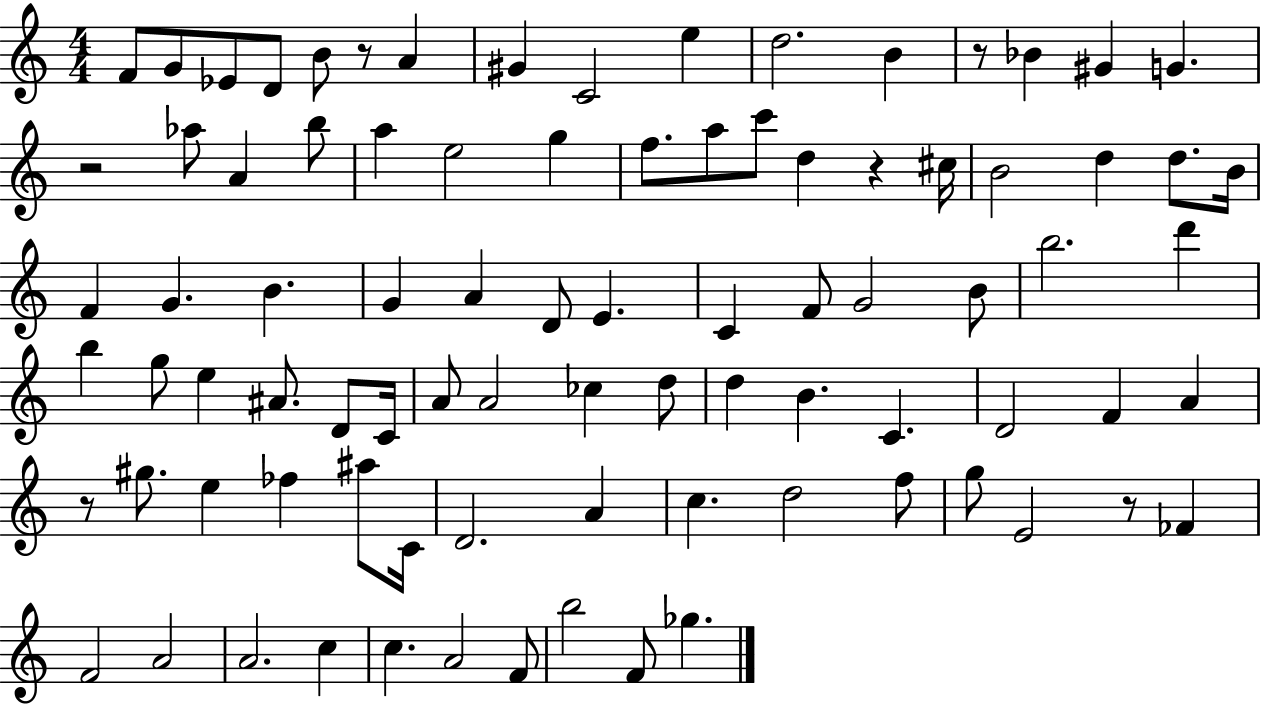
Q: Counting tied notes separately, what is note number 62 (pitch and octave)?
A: A#5